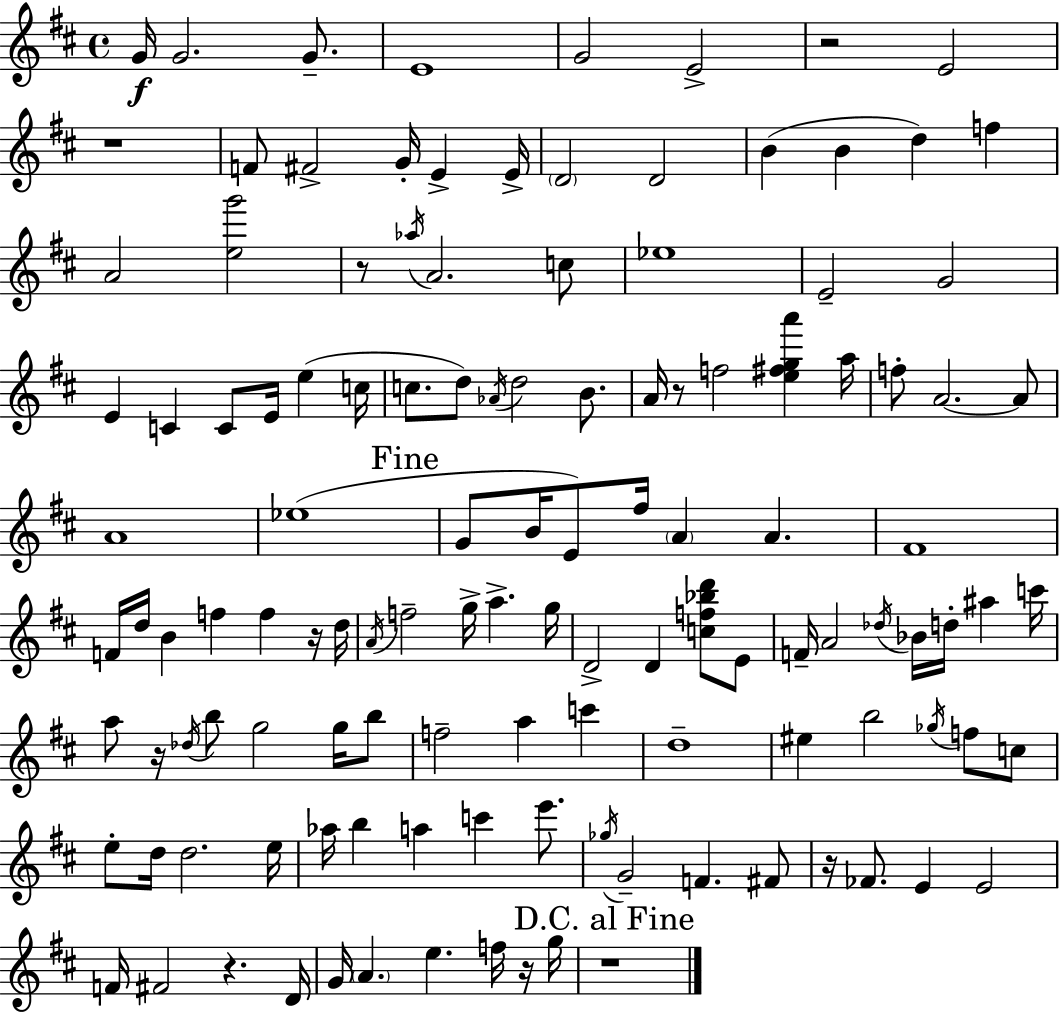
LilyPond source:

{
  \clef treble
  \time 4/4
  \defaultTimeSignature
  \key d \major
  g'16\f g'2. g'8.-- | e'1 | g'2 e'2-> | r2 e'2 | \break r1 | f'8 fis'2-> g'16-. e'4-> e'16-> | \parenthesize d'2 d'2 | b'4( b'4 d''4) f''4 | \break a'2 <e'' g'''>2 | r8 \acciaccatura { aes''16 } a'2. c''8 | ees''1 | e'2-- g'2 | \break e'4 c'4 c'8 e'16 e''4( c''16 | c''8. d''8) \acciaccatura { aes'16 } d''2 b'8. | a'16 r8 f''2 <e'' fis'' g'' a'''>4 a''16 | f''8-. a'2.~ a'8 | \break a'1 | ees''1( | \once \override Score.RehearsalMark.break-visibility = #begin-of-line-invisible \once \override Score.RehearsalMark.self-alignment-X = #RIGHT \mark "Fine" g'8 b'16 e'8) fis''16 \parenthesize a'4 a'4. | fis'1 | \break f'16 d''16 b'4 f''4 f''4 r16 d''16 | \acciaccatura { a'16 } f''2-- g''16-> a''4.-> g''16 | d'2-> d'4 <c'' f'' bes'' d'''>8 e'8 | f'16-- a'2 \acciaccatura { des''16 } bes'16 d''16-. ais''4 c'''16 | \break a''8 r16 \acciaccatura { des''16 } b''8 g''2 g''16 b''8 | f''2-- a''4 c'''4 | d''1-- | eis''4 b''2 \acciaccatura { ges''16 } f''8 c''8 | \break e''8-. d''16 d''2. e''16 | aes''16 b''4 a''4 c'''4 e'''8. | \acciaccatura { ges''16 } g'2-- f'4. fis'8 | r16 fes'8. e'4 e'2 | \break f'16 fis'2 r4. d'16 | g'16 \parenthesize a'4. e''4. f''16 r16 g''16 | r1 | \once \override Score.RehearsalMark.break-visibility = #begin-of-line-invisible \once \override Score.RehearsalMark.self-alignment-X = #RIGHT \mark "D.C. al Fine" \bar "|."
}